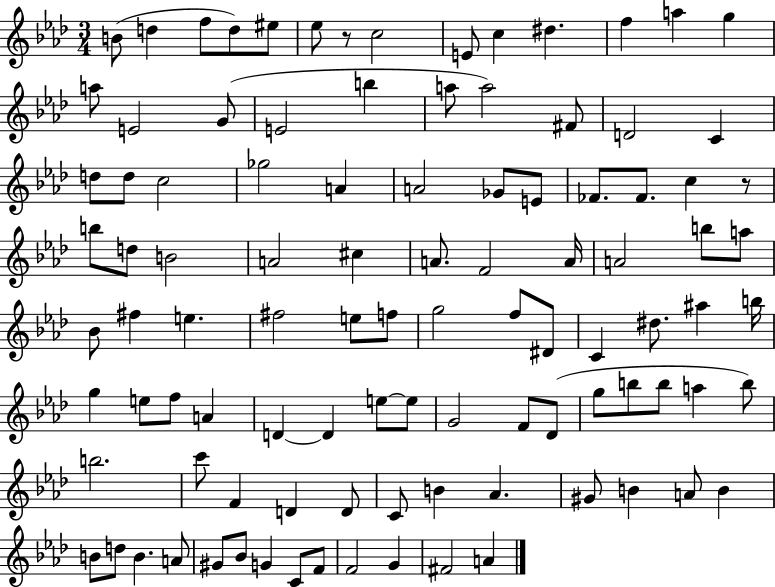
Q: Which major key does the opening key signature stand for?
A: Ab major